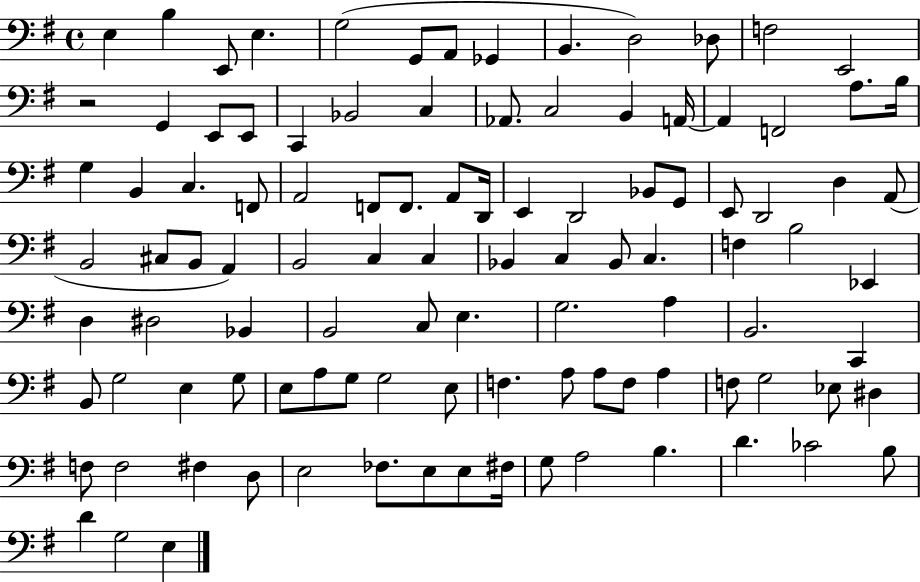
X:1
T:
M:C
L:1/8
K:G clef=bass
E,2 B,2 E,, E,3 | (G,4 G,, A,, _G,,2 | B,,3 D,4) _D, | =F,4 E,,4 |
z4 G,,2 E,, E,, | C,,2 _B,,4 C,2 | _A,,3/2 C,4 B,,2 =A,,/2- | A,,2 =F,,4 A,3/2 B,/2 |
G,2 B,,2 C,3 =F,, | A,,4 =F,, =F,,3/2 A,, D,,/2 | E,,2 D,,4 _B,, G,, | E,, D,,4 D,2 (A,, |
B,,4 ^C, B,, A,,2) | B,,4 C,2 C,2 | _B,,2 C,2 _B,, C,3 | =F,2 B,4 _E,,2 |
D,2 ^D,4 _B,,2 | B,,4 C, E,3 | G,6 A,2 | B,,6 C,,2 |
B,, G,4 E,2 G, | E, A, G, G,4 E, | =F,3 A, A, =F, A,2 | =F, G,4 _E, ^D,2 |
=F, =F,4 ^F,2 D, | E,4 _F,3/2 E, E, ^F,/2 | G, A,4 B,3 | D3 _C4 B, |
D2 G,4 E,2 |]